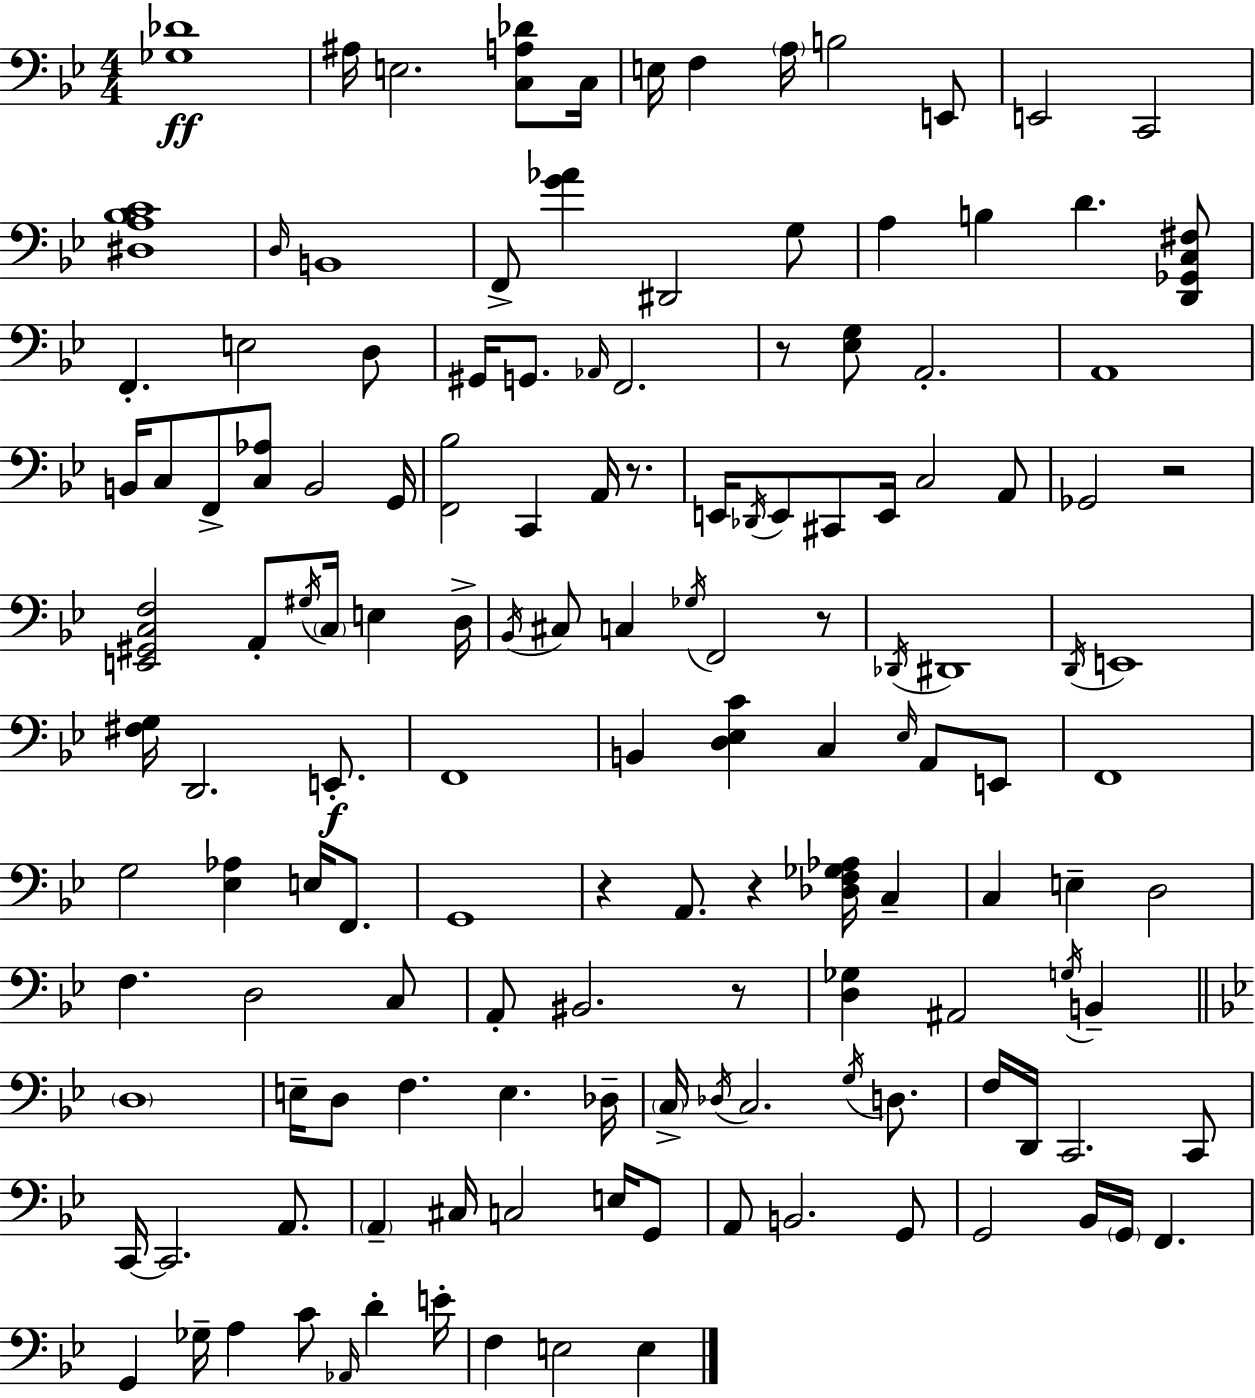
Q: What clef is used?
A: bass